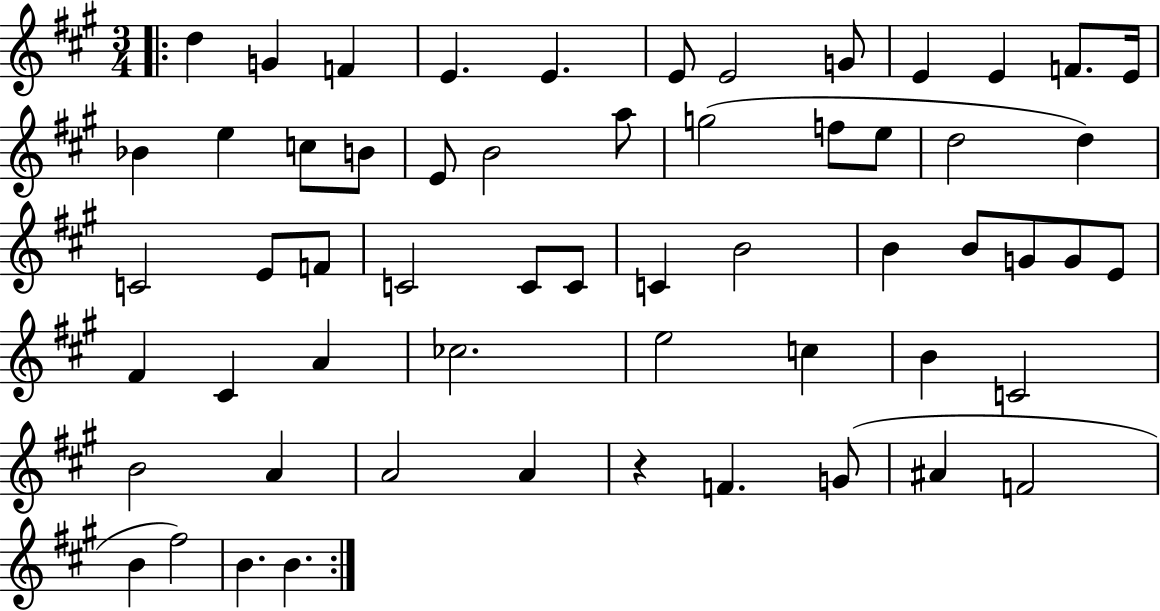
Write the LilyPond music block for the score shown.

{
  \clef treble
  \numericTimeSignature
  \time 3/4
  \key a \major
  \repeat volta 2 { \bar ".|:" d''4 g'4 f'4 | e'4. e'4. | e'8 e'2 g'8 | e'4 e'4 f'8. e'16 | \break bes'4 e''4 c''8 b'8 | e'8 b'2 a''8 | g''2( f''8 e''8 | d''2 d''4) | \break c'2 e'8 f'8 | c'2 c'8 c'8 | c'4 b'2 | b'4 b'8 g'8 g'8 e'8 | \break fis'4 cis'4 a'4 | ces''2. | e''2 c''4 | b'4 c'2 | \break b'2 a'4 | a'2 a'4 | r4 f'4. g'8( | ais'4 f'2 | \break b'4 fis''2) | b'4. b'4. | }
}